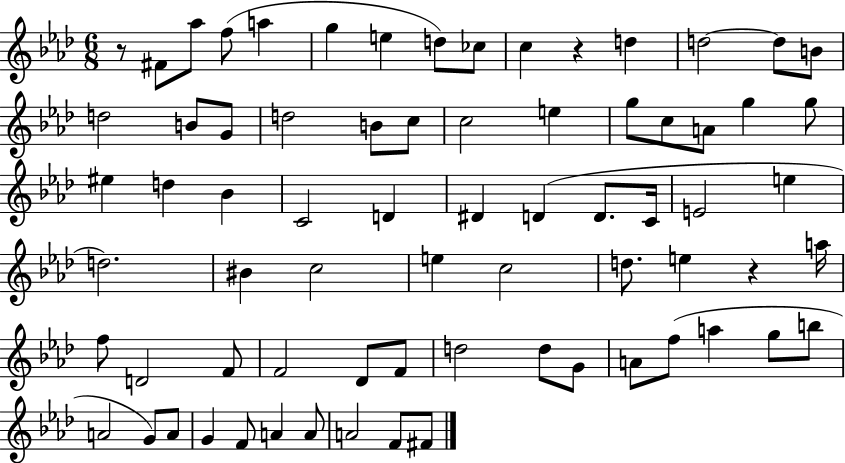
R/e F#4/e Ab5/e F5/e A5/q G5/q E5/q D5/e Cb5/e C5/q R/q D5/q D5/h D5/e B4/e D5/h B4/e G4/e D5/h B4/e C5/e C5/h E5/q G5/e C5/e A4/e G5/q G5/e E#5/q D5/q Bb4/q C4/h D4/q D#4/q D4/q D4/e. C4/s E4/h E5/q D5/h. B#4/q C5/h E5/q C5/h D5/e. E5/q R/q A5/s F5/e D4/h F4/e F4/h Db4/e F4/e D5/h D5/e G4/e A4/e F5/e A5/q G5/e B5/e A4/h G4/e A4/e G4/q F4/e A4/q A4/e A4/h F4/e F#4/e